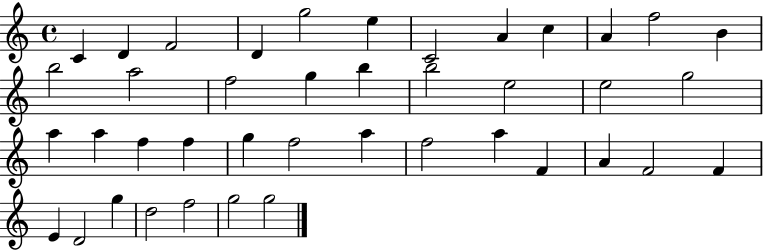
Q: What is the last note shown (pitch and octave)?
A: G5